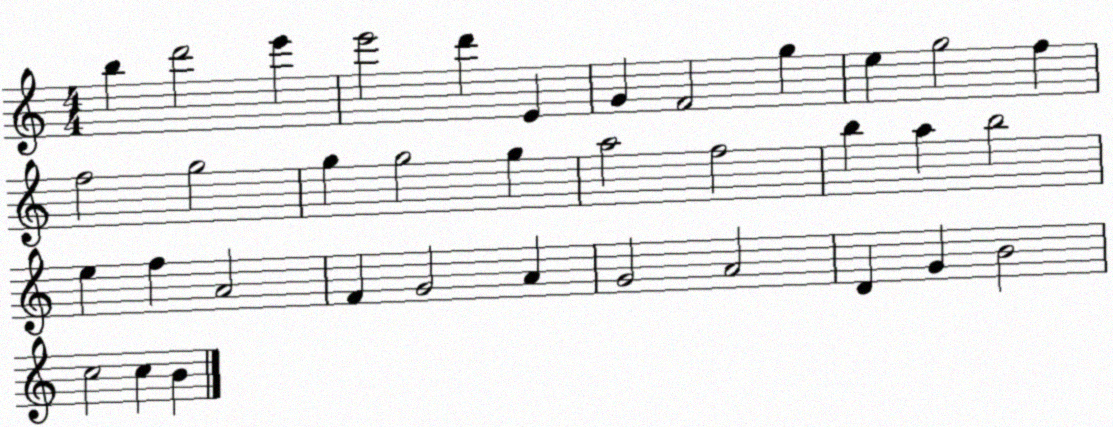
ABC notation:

X:1
T:
M:4/4
L:1/8
K:C
b2 d'4 e'2 | e'4 d'2 E2 | G2 F4 g2 | e2 g4 f2 |
f4 g4 | g2 g4 g2 | a4 f4 | b2 a2 b4 |
e2 f2 A4 | F2 G4 A2 | G4 A4 | D2 G2 B4 |
c4 c2 B2 |]